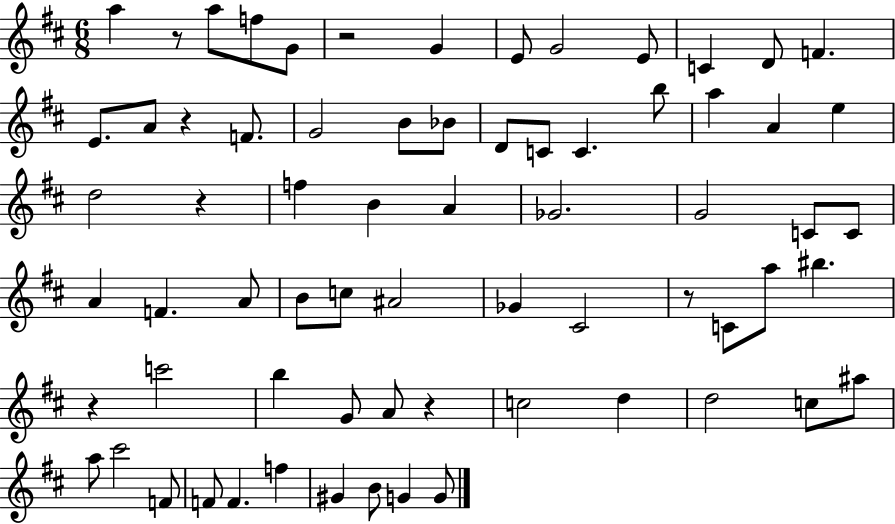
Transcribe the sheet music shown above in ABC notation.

X:1
T:
M:6/8
L:1/8
K:D
a2 z a =f G | z4 G2 | E G4 E | =C2 D =F3 |
E3/2 A z2 =F3/2 | G4 B _B | D =C =C3 b | a2 A2 e2 |
d4 z2 | =f2 B2 A2 | _G6 | G4 =C =C |
A2 =F3 A | B =c ^A4 | _G2 C4 | z =C a ^b3 |
z2 =c'4 | b2 G A z2 | =c4 d2 | d4 =c ^a |
a c'4 =F | =F =F3 =f2 | ^G2 B =G2 =G |]